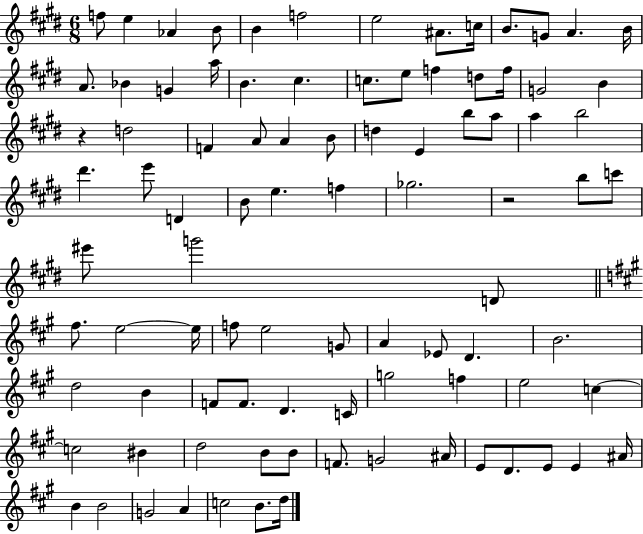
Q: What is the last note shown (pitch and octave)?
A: D5